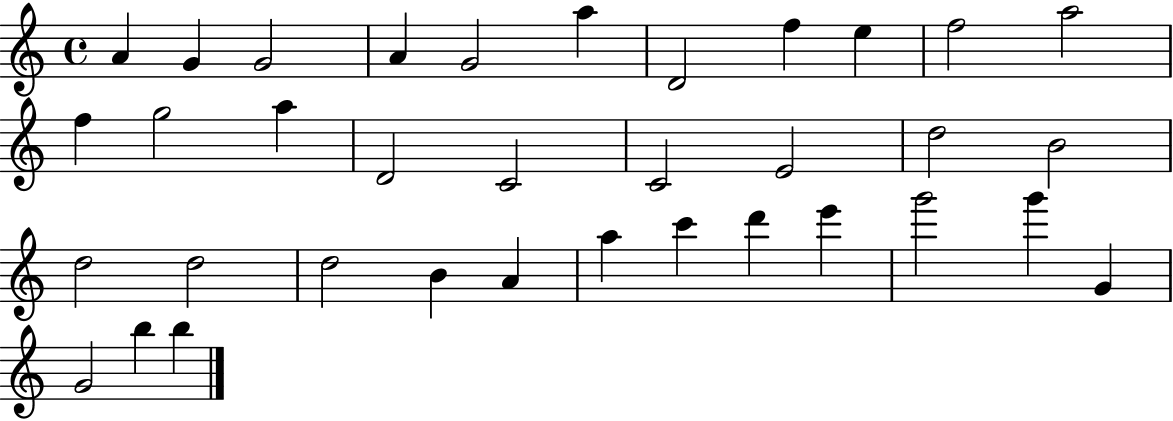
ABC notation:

X:1
T:
M:C
L:1/8
K:C
A2 G2 G4 | A2 G4 a2 | D4 f2 e2 | f4 a4 |
f2 g4 a2 | D4 C4 | C4 E4 | d4 B4 |
d4 d4 | d4 B2 A2 | a2 c'2 d'2 e'2 | g'4 g'2 G2 |
G4 b2 b2 |]